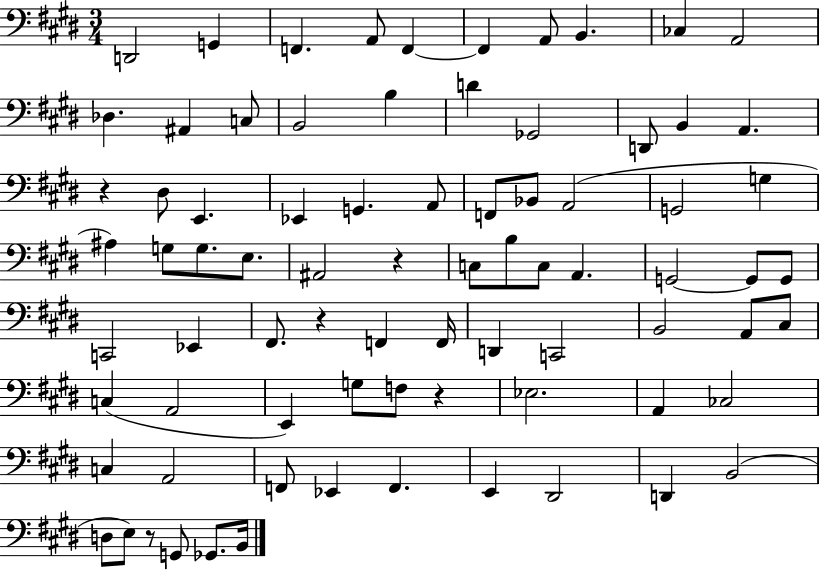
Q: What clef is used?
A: bass